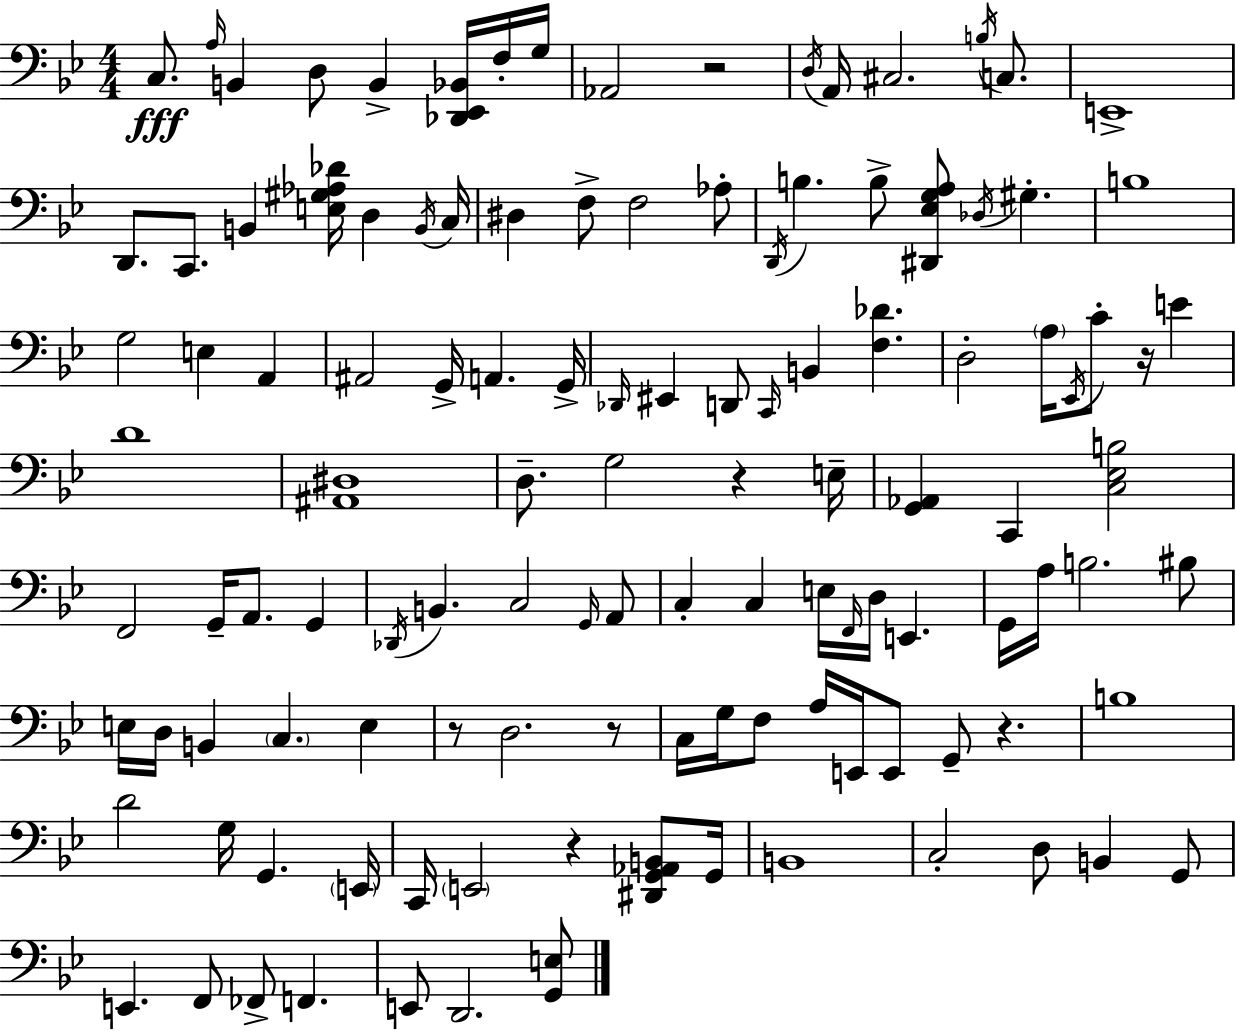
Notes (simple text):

C3/e. {A3/s} B2/q D3/e B2/q [Db2,Eb2,Bb2]/s F3/s G3/s Ab2/h R/h {D3/s} A2/s C#3/h. {B3/s} C3/e. E2/w D2/e. C2/e. B2/q [E3,G#3,Ab3,Db4]/s D3/q {B2/s} C3/s D#3/q F3/e F3/h Ab3/e {D2/s} B3/q. B3/e [D#2,Eb3,G3,A3]/e {Db3/s} G#3/q. B3/w G3/h E3/q A2/q A#2/h G2/s A2/q. G2/s {Db2/s} E#2/q D2/e {C2/s} B2/q [F3,Db4]/q. D3/h A3/s {Eb2/s} C4/e R/s E4/q D4/w [A#2,D#3]/w D3/e. G3/h R/q E3/s [G2,Ab2]/q C2/q [C3,Eb3,B3]/h F2/h G2/s A2/e. G2/q {Db2/s} B2/q. C3/h {G2/s} A2/e C3/q C3/q E3/s {F2/s} D3/s E2/q. G2/s A3/s B3/h. B#3/e E3/s D3/s B2/q C3/q. E3/q R/e D3/h. R/e C3/s G3/s F3/e A3/s E2/s E2/e G2/e R/q. B3/w D4/h G3/s G2/q. E2/s C2/s E2/h R/q [D#2,G2,Ab2,B2]/e G2/s B2/w C3/h D3/e B2/q G2/e E2/q. F2/e Fb2/e F2/q. E2/e D2/h. [G2,E3]/e